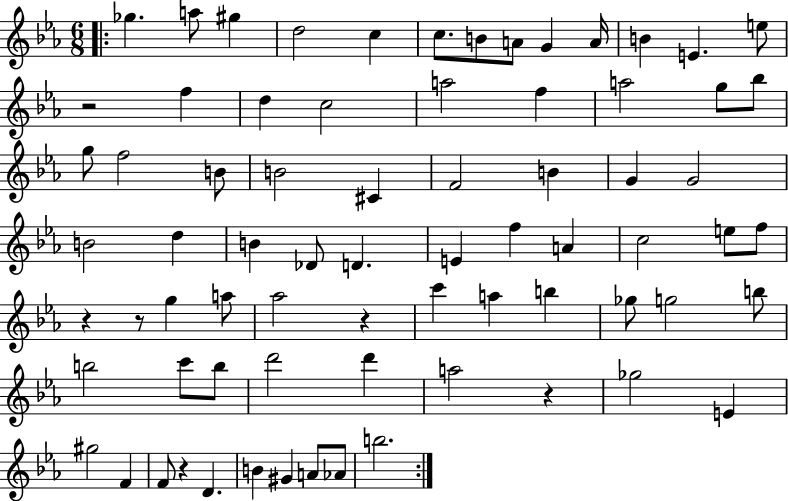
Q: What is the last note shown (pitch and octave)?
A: B5